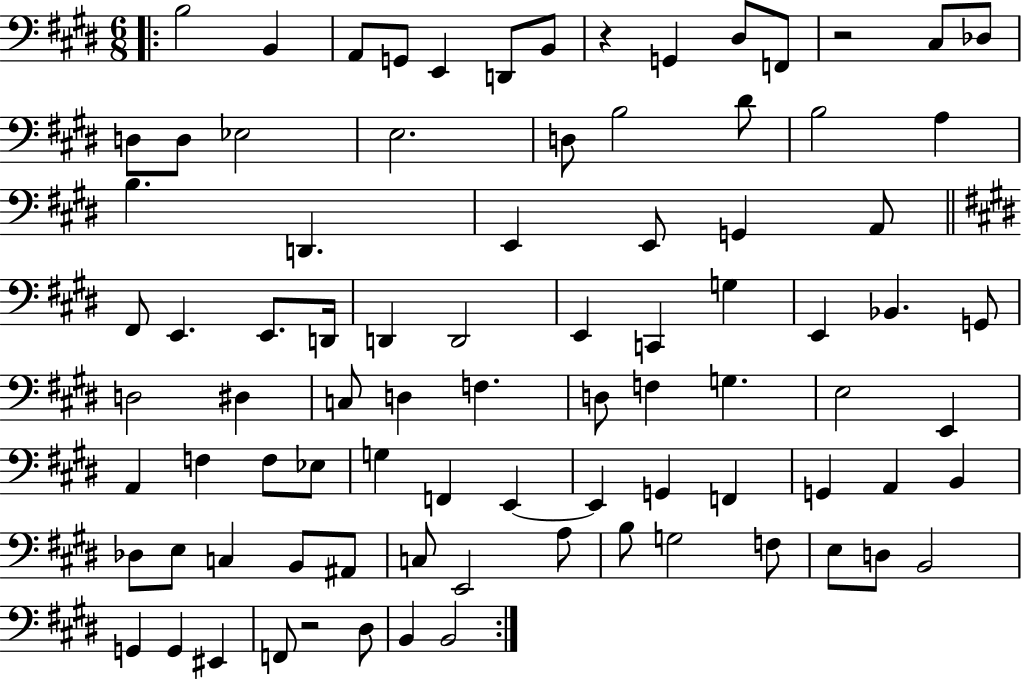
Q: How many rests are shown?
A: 3